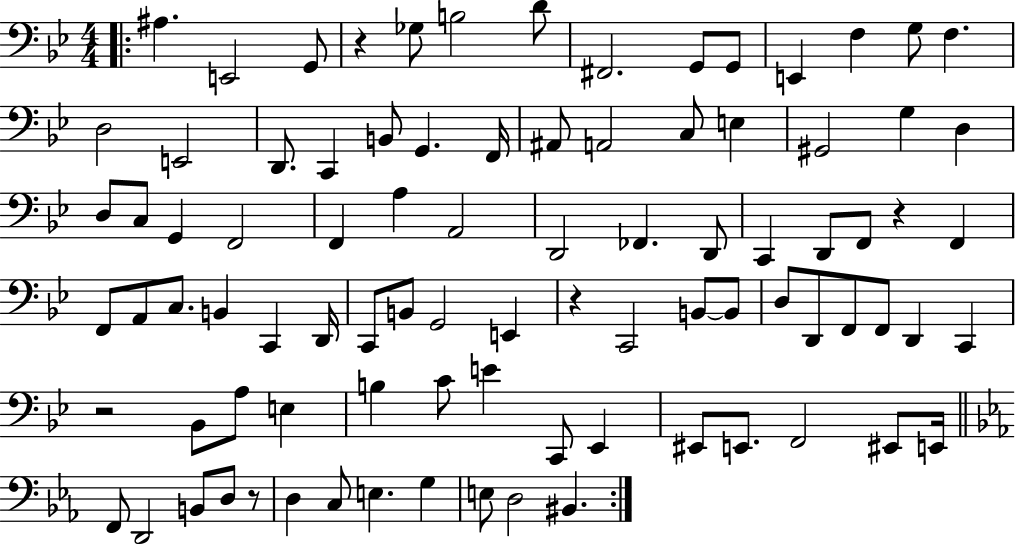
X:1
T:
M:4/4
L:1/8
K:Bb clef=bass
|: ^A,3 =E,,4 G,, | z2 _G, =B,4 D | ^F,,6 G,, G,, | =E,,2 F,2 G, F,3 |
D,4 =E,,4 | D,,3/2 C,,2 =B,, G,,3 F,,/2 | ^A,, =A,,4 C, =E,2 | ^G,,4 =G,2 D,2 |
D, C, G,,2 F,,4 | F,,2 A,2 A,,4 | D,,4 _F,,3 D,, | C,,2 D,, F,, z2 F,,2 |
F,, A,, C,3/2 =B,,2 C,,2 D,,/2 | C,, =B,, G,,4 =E,,2 | z2 C,,4 =B,,- =B,, | D, D,, F,, F,, D,,2 C,,2 |
z4 B,, A, =E,2 | =B,2 C =E2 C,, _E,,2 | ^E,, =E,,3/2 F,,4 ^E,, =E,,/2 ||
K:Eb clef=bass
F,, D,,4 =B,, D, z | D,2 C, =E,3 G,2 | =E, D,4 ^B,,3 :|